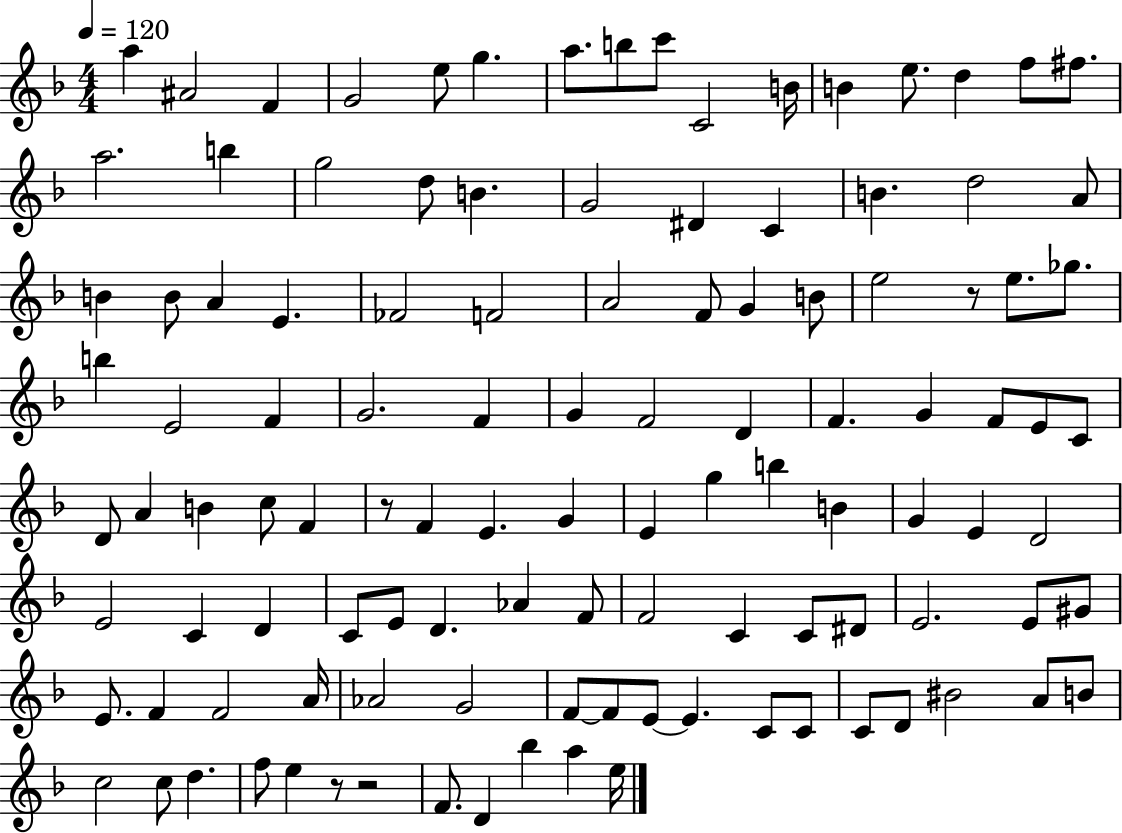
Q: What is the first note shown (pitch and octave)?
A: A5